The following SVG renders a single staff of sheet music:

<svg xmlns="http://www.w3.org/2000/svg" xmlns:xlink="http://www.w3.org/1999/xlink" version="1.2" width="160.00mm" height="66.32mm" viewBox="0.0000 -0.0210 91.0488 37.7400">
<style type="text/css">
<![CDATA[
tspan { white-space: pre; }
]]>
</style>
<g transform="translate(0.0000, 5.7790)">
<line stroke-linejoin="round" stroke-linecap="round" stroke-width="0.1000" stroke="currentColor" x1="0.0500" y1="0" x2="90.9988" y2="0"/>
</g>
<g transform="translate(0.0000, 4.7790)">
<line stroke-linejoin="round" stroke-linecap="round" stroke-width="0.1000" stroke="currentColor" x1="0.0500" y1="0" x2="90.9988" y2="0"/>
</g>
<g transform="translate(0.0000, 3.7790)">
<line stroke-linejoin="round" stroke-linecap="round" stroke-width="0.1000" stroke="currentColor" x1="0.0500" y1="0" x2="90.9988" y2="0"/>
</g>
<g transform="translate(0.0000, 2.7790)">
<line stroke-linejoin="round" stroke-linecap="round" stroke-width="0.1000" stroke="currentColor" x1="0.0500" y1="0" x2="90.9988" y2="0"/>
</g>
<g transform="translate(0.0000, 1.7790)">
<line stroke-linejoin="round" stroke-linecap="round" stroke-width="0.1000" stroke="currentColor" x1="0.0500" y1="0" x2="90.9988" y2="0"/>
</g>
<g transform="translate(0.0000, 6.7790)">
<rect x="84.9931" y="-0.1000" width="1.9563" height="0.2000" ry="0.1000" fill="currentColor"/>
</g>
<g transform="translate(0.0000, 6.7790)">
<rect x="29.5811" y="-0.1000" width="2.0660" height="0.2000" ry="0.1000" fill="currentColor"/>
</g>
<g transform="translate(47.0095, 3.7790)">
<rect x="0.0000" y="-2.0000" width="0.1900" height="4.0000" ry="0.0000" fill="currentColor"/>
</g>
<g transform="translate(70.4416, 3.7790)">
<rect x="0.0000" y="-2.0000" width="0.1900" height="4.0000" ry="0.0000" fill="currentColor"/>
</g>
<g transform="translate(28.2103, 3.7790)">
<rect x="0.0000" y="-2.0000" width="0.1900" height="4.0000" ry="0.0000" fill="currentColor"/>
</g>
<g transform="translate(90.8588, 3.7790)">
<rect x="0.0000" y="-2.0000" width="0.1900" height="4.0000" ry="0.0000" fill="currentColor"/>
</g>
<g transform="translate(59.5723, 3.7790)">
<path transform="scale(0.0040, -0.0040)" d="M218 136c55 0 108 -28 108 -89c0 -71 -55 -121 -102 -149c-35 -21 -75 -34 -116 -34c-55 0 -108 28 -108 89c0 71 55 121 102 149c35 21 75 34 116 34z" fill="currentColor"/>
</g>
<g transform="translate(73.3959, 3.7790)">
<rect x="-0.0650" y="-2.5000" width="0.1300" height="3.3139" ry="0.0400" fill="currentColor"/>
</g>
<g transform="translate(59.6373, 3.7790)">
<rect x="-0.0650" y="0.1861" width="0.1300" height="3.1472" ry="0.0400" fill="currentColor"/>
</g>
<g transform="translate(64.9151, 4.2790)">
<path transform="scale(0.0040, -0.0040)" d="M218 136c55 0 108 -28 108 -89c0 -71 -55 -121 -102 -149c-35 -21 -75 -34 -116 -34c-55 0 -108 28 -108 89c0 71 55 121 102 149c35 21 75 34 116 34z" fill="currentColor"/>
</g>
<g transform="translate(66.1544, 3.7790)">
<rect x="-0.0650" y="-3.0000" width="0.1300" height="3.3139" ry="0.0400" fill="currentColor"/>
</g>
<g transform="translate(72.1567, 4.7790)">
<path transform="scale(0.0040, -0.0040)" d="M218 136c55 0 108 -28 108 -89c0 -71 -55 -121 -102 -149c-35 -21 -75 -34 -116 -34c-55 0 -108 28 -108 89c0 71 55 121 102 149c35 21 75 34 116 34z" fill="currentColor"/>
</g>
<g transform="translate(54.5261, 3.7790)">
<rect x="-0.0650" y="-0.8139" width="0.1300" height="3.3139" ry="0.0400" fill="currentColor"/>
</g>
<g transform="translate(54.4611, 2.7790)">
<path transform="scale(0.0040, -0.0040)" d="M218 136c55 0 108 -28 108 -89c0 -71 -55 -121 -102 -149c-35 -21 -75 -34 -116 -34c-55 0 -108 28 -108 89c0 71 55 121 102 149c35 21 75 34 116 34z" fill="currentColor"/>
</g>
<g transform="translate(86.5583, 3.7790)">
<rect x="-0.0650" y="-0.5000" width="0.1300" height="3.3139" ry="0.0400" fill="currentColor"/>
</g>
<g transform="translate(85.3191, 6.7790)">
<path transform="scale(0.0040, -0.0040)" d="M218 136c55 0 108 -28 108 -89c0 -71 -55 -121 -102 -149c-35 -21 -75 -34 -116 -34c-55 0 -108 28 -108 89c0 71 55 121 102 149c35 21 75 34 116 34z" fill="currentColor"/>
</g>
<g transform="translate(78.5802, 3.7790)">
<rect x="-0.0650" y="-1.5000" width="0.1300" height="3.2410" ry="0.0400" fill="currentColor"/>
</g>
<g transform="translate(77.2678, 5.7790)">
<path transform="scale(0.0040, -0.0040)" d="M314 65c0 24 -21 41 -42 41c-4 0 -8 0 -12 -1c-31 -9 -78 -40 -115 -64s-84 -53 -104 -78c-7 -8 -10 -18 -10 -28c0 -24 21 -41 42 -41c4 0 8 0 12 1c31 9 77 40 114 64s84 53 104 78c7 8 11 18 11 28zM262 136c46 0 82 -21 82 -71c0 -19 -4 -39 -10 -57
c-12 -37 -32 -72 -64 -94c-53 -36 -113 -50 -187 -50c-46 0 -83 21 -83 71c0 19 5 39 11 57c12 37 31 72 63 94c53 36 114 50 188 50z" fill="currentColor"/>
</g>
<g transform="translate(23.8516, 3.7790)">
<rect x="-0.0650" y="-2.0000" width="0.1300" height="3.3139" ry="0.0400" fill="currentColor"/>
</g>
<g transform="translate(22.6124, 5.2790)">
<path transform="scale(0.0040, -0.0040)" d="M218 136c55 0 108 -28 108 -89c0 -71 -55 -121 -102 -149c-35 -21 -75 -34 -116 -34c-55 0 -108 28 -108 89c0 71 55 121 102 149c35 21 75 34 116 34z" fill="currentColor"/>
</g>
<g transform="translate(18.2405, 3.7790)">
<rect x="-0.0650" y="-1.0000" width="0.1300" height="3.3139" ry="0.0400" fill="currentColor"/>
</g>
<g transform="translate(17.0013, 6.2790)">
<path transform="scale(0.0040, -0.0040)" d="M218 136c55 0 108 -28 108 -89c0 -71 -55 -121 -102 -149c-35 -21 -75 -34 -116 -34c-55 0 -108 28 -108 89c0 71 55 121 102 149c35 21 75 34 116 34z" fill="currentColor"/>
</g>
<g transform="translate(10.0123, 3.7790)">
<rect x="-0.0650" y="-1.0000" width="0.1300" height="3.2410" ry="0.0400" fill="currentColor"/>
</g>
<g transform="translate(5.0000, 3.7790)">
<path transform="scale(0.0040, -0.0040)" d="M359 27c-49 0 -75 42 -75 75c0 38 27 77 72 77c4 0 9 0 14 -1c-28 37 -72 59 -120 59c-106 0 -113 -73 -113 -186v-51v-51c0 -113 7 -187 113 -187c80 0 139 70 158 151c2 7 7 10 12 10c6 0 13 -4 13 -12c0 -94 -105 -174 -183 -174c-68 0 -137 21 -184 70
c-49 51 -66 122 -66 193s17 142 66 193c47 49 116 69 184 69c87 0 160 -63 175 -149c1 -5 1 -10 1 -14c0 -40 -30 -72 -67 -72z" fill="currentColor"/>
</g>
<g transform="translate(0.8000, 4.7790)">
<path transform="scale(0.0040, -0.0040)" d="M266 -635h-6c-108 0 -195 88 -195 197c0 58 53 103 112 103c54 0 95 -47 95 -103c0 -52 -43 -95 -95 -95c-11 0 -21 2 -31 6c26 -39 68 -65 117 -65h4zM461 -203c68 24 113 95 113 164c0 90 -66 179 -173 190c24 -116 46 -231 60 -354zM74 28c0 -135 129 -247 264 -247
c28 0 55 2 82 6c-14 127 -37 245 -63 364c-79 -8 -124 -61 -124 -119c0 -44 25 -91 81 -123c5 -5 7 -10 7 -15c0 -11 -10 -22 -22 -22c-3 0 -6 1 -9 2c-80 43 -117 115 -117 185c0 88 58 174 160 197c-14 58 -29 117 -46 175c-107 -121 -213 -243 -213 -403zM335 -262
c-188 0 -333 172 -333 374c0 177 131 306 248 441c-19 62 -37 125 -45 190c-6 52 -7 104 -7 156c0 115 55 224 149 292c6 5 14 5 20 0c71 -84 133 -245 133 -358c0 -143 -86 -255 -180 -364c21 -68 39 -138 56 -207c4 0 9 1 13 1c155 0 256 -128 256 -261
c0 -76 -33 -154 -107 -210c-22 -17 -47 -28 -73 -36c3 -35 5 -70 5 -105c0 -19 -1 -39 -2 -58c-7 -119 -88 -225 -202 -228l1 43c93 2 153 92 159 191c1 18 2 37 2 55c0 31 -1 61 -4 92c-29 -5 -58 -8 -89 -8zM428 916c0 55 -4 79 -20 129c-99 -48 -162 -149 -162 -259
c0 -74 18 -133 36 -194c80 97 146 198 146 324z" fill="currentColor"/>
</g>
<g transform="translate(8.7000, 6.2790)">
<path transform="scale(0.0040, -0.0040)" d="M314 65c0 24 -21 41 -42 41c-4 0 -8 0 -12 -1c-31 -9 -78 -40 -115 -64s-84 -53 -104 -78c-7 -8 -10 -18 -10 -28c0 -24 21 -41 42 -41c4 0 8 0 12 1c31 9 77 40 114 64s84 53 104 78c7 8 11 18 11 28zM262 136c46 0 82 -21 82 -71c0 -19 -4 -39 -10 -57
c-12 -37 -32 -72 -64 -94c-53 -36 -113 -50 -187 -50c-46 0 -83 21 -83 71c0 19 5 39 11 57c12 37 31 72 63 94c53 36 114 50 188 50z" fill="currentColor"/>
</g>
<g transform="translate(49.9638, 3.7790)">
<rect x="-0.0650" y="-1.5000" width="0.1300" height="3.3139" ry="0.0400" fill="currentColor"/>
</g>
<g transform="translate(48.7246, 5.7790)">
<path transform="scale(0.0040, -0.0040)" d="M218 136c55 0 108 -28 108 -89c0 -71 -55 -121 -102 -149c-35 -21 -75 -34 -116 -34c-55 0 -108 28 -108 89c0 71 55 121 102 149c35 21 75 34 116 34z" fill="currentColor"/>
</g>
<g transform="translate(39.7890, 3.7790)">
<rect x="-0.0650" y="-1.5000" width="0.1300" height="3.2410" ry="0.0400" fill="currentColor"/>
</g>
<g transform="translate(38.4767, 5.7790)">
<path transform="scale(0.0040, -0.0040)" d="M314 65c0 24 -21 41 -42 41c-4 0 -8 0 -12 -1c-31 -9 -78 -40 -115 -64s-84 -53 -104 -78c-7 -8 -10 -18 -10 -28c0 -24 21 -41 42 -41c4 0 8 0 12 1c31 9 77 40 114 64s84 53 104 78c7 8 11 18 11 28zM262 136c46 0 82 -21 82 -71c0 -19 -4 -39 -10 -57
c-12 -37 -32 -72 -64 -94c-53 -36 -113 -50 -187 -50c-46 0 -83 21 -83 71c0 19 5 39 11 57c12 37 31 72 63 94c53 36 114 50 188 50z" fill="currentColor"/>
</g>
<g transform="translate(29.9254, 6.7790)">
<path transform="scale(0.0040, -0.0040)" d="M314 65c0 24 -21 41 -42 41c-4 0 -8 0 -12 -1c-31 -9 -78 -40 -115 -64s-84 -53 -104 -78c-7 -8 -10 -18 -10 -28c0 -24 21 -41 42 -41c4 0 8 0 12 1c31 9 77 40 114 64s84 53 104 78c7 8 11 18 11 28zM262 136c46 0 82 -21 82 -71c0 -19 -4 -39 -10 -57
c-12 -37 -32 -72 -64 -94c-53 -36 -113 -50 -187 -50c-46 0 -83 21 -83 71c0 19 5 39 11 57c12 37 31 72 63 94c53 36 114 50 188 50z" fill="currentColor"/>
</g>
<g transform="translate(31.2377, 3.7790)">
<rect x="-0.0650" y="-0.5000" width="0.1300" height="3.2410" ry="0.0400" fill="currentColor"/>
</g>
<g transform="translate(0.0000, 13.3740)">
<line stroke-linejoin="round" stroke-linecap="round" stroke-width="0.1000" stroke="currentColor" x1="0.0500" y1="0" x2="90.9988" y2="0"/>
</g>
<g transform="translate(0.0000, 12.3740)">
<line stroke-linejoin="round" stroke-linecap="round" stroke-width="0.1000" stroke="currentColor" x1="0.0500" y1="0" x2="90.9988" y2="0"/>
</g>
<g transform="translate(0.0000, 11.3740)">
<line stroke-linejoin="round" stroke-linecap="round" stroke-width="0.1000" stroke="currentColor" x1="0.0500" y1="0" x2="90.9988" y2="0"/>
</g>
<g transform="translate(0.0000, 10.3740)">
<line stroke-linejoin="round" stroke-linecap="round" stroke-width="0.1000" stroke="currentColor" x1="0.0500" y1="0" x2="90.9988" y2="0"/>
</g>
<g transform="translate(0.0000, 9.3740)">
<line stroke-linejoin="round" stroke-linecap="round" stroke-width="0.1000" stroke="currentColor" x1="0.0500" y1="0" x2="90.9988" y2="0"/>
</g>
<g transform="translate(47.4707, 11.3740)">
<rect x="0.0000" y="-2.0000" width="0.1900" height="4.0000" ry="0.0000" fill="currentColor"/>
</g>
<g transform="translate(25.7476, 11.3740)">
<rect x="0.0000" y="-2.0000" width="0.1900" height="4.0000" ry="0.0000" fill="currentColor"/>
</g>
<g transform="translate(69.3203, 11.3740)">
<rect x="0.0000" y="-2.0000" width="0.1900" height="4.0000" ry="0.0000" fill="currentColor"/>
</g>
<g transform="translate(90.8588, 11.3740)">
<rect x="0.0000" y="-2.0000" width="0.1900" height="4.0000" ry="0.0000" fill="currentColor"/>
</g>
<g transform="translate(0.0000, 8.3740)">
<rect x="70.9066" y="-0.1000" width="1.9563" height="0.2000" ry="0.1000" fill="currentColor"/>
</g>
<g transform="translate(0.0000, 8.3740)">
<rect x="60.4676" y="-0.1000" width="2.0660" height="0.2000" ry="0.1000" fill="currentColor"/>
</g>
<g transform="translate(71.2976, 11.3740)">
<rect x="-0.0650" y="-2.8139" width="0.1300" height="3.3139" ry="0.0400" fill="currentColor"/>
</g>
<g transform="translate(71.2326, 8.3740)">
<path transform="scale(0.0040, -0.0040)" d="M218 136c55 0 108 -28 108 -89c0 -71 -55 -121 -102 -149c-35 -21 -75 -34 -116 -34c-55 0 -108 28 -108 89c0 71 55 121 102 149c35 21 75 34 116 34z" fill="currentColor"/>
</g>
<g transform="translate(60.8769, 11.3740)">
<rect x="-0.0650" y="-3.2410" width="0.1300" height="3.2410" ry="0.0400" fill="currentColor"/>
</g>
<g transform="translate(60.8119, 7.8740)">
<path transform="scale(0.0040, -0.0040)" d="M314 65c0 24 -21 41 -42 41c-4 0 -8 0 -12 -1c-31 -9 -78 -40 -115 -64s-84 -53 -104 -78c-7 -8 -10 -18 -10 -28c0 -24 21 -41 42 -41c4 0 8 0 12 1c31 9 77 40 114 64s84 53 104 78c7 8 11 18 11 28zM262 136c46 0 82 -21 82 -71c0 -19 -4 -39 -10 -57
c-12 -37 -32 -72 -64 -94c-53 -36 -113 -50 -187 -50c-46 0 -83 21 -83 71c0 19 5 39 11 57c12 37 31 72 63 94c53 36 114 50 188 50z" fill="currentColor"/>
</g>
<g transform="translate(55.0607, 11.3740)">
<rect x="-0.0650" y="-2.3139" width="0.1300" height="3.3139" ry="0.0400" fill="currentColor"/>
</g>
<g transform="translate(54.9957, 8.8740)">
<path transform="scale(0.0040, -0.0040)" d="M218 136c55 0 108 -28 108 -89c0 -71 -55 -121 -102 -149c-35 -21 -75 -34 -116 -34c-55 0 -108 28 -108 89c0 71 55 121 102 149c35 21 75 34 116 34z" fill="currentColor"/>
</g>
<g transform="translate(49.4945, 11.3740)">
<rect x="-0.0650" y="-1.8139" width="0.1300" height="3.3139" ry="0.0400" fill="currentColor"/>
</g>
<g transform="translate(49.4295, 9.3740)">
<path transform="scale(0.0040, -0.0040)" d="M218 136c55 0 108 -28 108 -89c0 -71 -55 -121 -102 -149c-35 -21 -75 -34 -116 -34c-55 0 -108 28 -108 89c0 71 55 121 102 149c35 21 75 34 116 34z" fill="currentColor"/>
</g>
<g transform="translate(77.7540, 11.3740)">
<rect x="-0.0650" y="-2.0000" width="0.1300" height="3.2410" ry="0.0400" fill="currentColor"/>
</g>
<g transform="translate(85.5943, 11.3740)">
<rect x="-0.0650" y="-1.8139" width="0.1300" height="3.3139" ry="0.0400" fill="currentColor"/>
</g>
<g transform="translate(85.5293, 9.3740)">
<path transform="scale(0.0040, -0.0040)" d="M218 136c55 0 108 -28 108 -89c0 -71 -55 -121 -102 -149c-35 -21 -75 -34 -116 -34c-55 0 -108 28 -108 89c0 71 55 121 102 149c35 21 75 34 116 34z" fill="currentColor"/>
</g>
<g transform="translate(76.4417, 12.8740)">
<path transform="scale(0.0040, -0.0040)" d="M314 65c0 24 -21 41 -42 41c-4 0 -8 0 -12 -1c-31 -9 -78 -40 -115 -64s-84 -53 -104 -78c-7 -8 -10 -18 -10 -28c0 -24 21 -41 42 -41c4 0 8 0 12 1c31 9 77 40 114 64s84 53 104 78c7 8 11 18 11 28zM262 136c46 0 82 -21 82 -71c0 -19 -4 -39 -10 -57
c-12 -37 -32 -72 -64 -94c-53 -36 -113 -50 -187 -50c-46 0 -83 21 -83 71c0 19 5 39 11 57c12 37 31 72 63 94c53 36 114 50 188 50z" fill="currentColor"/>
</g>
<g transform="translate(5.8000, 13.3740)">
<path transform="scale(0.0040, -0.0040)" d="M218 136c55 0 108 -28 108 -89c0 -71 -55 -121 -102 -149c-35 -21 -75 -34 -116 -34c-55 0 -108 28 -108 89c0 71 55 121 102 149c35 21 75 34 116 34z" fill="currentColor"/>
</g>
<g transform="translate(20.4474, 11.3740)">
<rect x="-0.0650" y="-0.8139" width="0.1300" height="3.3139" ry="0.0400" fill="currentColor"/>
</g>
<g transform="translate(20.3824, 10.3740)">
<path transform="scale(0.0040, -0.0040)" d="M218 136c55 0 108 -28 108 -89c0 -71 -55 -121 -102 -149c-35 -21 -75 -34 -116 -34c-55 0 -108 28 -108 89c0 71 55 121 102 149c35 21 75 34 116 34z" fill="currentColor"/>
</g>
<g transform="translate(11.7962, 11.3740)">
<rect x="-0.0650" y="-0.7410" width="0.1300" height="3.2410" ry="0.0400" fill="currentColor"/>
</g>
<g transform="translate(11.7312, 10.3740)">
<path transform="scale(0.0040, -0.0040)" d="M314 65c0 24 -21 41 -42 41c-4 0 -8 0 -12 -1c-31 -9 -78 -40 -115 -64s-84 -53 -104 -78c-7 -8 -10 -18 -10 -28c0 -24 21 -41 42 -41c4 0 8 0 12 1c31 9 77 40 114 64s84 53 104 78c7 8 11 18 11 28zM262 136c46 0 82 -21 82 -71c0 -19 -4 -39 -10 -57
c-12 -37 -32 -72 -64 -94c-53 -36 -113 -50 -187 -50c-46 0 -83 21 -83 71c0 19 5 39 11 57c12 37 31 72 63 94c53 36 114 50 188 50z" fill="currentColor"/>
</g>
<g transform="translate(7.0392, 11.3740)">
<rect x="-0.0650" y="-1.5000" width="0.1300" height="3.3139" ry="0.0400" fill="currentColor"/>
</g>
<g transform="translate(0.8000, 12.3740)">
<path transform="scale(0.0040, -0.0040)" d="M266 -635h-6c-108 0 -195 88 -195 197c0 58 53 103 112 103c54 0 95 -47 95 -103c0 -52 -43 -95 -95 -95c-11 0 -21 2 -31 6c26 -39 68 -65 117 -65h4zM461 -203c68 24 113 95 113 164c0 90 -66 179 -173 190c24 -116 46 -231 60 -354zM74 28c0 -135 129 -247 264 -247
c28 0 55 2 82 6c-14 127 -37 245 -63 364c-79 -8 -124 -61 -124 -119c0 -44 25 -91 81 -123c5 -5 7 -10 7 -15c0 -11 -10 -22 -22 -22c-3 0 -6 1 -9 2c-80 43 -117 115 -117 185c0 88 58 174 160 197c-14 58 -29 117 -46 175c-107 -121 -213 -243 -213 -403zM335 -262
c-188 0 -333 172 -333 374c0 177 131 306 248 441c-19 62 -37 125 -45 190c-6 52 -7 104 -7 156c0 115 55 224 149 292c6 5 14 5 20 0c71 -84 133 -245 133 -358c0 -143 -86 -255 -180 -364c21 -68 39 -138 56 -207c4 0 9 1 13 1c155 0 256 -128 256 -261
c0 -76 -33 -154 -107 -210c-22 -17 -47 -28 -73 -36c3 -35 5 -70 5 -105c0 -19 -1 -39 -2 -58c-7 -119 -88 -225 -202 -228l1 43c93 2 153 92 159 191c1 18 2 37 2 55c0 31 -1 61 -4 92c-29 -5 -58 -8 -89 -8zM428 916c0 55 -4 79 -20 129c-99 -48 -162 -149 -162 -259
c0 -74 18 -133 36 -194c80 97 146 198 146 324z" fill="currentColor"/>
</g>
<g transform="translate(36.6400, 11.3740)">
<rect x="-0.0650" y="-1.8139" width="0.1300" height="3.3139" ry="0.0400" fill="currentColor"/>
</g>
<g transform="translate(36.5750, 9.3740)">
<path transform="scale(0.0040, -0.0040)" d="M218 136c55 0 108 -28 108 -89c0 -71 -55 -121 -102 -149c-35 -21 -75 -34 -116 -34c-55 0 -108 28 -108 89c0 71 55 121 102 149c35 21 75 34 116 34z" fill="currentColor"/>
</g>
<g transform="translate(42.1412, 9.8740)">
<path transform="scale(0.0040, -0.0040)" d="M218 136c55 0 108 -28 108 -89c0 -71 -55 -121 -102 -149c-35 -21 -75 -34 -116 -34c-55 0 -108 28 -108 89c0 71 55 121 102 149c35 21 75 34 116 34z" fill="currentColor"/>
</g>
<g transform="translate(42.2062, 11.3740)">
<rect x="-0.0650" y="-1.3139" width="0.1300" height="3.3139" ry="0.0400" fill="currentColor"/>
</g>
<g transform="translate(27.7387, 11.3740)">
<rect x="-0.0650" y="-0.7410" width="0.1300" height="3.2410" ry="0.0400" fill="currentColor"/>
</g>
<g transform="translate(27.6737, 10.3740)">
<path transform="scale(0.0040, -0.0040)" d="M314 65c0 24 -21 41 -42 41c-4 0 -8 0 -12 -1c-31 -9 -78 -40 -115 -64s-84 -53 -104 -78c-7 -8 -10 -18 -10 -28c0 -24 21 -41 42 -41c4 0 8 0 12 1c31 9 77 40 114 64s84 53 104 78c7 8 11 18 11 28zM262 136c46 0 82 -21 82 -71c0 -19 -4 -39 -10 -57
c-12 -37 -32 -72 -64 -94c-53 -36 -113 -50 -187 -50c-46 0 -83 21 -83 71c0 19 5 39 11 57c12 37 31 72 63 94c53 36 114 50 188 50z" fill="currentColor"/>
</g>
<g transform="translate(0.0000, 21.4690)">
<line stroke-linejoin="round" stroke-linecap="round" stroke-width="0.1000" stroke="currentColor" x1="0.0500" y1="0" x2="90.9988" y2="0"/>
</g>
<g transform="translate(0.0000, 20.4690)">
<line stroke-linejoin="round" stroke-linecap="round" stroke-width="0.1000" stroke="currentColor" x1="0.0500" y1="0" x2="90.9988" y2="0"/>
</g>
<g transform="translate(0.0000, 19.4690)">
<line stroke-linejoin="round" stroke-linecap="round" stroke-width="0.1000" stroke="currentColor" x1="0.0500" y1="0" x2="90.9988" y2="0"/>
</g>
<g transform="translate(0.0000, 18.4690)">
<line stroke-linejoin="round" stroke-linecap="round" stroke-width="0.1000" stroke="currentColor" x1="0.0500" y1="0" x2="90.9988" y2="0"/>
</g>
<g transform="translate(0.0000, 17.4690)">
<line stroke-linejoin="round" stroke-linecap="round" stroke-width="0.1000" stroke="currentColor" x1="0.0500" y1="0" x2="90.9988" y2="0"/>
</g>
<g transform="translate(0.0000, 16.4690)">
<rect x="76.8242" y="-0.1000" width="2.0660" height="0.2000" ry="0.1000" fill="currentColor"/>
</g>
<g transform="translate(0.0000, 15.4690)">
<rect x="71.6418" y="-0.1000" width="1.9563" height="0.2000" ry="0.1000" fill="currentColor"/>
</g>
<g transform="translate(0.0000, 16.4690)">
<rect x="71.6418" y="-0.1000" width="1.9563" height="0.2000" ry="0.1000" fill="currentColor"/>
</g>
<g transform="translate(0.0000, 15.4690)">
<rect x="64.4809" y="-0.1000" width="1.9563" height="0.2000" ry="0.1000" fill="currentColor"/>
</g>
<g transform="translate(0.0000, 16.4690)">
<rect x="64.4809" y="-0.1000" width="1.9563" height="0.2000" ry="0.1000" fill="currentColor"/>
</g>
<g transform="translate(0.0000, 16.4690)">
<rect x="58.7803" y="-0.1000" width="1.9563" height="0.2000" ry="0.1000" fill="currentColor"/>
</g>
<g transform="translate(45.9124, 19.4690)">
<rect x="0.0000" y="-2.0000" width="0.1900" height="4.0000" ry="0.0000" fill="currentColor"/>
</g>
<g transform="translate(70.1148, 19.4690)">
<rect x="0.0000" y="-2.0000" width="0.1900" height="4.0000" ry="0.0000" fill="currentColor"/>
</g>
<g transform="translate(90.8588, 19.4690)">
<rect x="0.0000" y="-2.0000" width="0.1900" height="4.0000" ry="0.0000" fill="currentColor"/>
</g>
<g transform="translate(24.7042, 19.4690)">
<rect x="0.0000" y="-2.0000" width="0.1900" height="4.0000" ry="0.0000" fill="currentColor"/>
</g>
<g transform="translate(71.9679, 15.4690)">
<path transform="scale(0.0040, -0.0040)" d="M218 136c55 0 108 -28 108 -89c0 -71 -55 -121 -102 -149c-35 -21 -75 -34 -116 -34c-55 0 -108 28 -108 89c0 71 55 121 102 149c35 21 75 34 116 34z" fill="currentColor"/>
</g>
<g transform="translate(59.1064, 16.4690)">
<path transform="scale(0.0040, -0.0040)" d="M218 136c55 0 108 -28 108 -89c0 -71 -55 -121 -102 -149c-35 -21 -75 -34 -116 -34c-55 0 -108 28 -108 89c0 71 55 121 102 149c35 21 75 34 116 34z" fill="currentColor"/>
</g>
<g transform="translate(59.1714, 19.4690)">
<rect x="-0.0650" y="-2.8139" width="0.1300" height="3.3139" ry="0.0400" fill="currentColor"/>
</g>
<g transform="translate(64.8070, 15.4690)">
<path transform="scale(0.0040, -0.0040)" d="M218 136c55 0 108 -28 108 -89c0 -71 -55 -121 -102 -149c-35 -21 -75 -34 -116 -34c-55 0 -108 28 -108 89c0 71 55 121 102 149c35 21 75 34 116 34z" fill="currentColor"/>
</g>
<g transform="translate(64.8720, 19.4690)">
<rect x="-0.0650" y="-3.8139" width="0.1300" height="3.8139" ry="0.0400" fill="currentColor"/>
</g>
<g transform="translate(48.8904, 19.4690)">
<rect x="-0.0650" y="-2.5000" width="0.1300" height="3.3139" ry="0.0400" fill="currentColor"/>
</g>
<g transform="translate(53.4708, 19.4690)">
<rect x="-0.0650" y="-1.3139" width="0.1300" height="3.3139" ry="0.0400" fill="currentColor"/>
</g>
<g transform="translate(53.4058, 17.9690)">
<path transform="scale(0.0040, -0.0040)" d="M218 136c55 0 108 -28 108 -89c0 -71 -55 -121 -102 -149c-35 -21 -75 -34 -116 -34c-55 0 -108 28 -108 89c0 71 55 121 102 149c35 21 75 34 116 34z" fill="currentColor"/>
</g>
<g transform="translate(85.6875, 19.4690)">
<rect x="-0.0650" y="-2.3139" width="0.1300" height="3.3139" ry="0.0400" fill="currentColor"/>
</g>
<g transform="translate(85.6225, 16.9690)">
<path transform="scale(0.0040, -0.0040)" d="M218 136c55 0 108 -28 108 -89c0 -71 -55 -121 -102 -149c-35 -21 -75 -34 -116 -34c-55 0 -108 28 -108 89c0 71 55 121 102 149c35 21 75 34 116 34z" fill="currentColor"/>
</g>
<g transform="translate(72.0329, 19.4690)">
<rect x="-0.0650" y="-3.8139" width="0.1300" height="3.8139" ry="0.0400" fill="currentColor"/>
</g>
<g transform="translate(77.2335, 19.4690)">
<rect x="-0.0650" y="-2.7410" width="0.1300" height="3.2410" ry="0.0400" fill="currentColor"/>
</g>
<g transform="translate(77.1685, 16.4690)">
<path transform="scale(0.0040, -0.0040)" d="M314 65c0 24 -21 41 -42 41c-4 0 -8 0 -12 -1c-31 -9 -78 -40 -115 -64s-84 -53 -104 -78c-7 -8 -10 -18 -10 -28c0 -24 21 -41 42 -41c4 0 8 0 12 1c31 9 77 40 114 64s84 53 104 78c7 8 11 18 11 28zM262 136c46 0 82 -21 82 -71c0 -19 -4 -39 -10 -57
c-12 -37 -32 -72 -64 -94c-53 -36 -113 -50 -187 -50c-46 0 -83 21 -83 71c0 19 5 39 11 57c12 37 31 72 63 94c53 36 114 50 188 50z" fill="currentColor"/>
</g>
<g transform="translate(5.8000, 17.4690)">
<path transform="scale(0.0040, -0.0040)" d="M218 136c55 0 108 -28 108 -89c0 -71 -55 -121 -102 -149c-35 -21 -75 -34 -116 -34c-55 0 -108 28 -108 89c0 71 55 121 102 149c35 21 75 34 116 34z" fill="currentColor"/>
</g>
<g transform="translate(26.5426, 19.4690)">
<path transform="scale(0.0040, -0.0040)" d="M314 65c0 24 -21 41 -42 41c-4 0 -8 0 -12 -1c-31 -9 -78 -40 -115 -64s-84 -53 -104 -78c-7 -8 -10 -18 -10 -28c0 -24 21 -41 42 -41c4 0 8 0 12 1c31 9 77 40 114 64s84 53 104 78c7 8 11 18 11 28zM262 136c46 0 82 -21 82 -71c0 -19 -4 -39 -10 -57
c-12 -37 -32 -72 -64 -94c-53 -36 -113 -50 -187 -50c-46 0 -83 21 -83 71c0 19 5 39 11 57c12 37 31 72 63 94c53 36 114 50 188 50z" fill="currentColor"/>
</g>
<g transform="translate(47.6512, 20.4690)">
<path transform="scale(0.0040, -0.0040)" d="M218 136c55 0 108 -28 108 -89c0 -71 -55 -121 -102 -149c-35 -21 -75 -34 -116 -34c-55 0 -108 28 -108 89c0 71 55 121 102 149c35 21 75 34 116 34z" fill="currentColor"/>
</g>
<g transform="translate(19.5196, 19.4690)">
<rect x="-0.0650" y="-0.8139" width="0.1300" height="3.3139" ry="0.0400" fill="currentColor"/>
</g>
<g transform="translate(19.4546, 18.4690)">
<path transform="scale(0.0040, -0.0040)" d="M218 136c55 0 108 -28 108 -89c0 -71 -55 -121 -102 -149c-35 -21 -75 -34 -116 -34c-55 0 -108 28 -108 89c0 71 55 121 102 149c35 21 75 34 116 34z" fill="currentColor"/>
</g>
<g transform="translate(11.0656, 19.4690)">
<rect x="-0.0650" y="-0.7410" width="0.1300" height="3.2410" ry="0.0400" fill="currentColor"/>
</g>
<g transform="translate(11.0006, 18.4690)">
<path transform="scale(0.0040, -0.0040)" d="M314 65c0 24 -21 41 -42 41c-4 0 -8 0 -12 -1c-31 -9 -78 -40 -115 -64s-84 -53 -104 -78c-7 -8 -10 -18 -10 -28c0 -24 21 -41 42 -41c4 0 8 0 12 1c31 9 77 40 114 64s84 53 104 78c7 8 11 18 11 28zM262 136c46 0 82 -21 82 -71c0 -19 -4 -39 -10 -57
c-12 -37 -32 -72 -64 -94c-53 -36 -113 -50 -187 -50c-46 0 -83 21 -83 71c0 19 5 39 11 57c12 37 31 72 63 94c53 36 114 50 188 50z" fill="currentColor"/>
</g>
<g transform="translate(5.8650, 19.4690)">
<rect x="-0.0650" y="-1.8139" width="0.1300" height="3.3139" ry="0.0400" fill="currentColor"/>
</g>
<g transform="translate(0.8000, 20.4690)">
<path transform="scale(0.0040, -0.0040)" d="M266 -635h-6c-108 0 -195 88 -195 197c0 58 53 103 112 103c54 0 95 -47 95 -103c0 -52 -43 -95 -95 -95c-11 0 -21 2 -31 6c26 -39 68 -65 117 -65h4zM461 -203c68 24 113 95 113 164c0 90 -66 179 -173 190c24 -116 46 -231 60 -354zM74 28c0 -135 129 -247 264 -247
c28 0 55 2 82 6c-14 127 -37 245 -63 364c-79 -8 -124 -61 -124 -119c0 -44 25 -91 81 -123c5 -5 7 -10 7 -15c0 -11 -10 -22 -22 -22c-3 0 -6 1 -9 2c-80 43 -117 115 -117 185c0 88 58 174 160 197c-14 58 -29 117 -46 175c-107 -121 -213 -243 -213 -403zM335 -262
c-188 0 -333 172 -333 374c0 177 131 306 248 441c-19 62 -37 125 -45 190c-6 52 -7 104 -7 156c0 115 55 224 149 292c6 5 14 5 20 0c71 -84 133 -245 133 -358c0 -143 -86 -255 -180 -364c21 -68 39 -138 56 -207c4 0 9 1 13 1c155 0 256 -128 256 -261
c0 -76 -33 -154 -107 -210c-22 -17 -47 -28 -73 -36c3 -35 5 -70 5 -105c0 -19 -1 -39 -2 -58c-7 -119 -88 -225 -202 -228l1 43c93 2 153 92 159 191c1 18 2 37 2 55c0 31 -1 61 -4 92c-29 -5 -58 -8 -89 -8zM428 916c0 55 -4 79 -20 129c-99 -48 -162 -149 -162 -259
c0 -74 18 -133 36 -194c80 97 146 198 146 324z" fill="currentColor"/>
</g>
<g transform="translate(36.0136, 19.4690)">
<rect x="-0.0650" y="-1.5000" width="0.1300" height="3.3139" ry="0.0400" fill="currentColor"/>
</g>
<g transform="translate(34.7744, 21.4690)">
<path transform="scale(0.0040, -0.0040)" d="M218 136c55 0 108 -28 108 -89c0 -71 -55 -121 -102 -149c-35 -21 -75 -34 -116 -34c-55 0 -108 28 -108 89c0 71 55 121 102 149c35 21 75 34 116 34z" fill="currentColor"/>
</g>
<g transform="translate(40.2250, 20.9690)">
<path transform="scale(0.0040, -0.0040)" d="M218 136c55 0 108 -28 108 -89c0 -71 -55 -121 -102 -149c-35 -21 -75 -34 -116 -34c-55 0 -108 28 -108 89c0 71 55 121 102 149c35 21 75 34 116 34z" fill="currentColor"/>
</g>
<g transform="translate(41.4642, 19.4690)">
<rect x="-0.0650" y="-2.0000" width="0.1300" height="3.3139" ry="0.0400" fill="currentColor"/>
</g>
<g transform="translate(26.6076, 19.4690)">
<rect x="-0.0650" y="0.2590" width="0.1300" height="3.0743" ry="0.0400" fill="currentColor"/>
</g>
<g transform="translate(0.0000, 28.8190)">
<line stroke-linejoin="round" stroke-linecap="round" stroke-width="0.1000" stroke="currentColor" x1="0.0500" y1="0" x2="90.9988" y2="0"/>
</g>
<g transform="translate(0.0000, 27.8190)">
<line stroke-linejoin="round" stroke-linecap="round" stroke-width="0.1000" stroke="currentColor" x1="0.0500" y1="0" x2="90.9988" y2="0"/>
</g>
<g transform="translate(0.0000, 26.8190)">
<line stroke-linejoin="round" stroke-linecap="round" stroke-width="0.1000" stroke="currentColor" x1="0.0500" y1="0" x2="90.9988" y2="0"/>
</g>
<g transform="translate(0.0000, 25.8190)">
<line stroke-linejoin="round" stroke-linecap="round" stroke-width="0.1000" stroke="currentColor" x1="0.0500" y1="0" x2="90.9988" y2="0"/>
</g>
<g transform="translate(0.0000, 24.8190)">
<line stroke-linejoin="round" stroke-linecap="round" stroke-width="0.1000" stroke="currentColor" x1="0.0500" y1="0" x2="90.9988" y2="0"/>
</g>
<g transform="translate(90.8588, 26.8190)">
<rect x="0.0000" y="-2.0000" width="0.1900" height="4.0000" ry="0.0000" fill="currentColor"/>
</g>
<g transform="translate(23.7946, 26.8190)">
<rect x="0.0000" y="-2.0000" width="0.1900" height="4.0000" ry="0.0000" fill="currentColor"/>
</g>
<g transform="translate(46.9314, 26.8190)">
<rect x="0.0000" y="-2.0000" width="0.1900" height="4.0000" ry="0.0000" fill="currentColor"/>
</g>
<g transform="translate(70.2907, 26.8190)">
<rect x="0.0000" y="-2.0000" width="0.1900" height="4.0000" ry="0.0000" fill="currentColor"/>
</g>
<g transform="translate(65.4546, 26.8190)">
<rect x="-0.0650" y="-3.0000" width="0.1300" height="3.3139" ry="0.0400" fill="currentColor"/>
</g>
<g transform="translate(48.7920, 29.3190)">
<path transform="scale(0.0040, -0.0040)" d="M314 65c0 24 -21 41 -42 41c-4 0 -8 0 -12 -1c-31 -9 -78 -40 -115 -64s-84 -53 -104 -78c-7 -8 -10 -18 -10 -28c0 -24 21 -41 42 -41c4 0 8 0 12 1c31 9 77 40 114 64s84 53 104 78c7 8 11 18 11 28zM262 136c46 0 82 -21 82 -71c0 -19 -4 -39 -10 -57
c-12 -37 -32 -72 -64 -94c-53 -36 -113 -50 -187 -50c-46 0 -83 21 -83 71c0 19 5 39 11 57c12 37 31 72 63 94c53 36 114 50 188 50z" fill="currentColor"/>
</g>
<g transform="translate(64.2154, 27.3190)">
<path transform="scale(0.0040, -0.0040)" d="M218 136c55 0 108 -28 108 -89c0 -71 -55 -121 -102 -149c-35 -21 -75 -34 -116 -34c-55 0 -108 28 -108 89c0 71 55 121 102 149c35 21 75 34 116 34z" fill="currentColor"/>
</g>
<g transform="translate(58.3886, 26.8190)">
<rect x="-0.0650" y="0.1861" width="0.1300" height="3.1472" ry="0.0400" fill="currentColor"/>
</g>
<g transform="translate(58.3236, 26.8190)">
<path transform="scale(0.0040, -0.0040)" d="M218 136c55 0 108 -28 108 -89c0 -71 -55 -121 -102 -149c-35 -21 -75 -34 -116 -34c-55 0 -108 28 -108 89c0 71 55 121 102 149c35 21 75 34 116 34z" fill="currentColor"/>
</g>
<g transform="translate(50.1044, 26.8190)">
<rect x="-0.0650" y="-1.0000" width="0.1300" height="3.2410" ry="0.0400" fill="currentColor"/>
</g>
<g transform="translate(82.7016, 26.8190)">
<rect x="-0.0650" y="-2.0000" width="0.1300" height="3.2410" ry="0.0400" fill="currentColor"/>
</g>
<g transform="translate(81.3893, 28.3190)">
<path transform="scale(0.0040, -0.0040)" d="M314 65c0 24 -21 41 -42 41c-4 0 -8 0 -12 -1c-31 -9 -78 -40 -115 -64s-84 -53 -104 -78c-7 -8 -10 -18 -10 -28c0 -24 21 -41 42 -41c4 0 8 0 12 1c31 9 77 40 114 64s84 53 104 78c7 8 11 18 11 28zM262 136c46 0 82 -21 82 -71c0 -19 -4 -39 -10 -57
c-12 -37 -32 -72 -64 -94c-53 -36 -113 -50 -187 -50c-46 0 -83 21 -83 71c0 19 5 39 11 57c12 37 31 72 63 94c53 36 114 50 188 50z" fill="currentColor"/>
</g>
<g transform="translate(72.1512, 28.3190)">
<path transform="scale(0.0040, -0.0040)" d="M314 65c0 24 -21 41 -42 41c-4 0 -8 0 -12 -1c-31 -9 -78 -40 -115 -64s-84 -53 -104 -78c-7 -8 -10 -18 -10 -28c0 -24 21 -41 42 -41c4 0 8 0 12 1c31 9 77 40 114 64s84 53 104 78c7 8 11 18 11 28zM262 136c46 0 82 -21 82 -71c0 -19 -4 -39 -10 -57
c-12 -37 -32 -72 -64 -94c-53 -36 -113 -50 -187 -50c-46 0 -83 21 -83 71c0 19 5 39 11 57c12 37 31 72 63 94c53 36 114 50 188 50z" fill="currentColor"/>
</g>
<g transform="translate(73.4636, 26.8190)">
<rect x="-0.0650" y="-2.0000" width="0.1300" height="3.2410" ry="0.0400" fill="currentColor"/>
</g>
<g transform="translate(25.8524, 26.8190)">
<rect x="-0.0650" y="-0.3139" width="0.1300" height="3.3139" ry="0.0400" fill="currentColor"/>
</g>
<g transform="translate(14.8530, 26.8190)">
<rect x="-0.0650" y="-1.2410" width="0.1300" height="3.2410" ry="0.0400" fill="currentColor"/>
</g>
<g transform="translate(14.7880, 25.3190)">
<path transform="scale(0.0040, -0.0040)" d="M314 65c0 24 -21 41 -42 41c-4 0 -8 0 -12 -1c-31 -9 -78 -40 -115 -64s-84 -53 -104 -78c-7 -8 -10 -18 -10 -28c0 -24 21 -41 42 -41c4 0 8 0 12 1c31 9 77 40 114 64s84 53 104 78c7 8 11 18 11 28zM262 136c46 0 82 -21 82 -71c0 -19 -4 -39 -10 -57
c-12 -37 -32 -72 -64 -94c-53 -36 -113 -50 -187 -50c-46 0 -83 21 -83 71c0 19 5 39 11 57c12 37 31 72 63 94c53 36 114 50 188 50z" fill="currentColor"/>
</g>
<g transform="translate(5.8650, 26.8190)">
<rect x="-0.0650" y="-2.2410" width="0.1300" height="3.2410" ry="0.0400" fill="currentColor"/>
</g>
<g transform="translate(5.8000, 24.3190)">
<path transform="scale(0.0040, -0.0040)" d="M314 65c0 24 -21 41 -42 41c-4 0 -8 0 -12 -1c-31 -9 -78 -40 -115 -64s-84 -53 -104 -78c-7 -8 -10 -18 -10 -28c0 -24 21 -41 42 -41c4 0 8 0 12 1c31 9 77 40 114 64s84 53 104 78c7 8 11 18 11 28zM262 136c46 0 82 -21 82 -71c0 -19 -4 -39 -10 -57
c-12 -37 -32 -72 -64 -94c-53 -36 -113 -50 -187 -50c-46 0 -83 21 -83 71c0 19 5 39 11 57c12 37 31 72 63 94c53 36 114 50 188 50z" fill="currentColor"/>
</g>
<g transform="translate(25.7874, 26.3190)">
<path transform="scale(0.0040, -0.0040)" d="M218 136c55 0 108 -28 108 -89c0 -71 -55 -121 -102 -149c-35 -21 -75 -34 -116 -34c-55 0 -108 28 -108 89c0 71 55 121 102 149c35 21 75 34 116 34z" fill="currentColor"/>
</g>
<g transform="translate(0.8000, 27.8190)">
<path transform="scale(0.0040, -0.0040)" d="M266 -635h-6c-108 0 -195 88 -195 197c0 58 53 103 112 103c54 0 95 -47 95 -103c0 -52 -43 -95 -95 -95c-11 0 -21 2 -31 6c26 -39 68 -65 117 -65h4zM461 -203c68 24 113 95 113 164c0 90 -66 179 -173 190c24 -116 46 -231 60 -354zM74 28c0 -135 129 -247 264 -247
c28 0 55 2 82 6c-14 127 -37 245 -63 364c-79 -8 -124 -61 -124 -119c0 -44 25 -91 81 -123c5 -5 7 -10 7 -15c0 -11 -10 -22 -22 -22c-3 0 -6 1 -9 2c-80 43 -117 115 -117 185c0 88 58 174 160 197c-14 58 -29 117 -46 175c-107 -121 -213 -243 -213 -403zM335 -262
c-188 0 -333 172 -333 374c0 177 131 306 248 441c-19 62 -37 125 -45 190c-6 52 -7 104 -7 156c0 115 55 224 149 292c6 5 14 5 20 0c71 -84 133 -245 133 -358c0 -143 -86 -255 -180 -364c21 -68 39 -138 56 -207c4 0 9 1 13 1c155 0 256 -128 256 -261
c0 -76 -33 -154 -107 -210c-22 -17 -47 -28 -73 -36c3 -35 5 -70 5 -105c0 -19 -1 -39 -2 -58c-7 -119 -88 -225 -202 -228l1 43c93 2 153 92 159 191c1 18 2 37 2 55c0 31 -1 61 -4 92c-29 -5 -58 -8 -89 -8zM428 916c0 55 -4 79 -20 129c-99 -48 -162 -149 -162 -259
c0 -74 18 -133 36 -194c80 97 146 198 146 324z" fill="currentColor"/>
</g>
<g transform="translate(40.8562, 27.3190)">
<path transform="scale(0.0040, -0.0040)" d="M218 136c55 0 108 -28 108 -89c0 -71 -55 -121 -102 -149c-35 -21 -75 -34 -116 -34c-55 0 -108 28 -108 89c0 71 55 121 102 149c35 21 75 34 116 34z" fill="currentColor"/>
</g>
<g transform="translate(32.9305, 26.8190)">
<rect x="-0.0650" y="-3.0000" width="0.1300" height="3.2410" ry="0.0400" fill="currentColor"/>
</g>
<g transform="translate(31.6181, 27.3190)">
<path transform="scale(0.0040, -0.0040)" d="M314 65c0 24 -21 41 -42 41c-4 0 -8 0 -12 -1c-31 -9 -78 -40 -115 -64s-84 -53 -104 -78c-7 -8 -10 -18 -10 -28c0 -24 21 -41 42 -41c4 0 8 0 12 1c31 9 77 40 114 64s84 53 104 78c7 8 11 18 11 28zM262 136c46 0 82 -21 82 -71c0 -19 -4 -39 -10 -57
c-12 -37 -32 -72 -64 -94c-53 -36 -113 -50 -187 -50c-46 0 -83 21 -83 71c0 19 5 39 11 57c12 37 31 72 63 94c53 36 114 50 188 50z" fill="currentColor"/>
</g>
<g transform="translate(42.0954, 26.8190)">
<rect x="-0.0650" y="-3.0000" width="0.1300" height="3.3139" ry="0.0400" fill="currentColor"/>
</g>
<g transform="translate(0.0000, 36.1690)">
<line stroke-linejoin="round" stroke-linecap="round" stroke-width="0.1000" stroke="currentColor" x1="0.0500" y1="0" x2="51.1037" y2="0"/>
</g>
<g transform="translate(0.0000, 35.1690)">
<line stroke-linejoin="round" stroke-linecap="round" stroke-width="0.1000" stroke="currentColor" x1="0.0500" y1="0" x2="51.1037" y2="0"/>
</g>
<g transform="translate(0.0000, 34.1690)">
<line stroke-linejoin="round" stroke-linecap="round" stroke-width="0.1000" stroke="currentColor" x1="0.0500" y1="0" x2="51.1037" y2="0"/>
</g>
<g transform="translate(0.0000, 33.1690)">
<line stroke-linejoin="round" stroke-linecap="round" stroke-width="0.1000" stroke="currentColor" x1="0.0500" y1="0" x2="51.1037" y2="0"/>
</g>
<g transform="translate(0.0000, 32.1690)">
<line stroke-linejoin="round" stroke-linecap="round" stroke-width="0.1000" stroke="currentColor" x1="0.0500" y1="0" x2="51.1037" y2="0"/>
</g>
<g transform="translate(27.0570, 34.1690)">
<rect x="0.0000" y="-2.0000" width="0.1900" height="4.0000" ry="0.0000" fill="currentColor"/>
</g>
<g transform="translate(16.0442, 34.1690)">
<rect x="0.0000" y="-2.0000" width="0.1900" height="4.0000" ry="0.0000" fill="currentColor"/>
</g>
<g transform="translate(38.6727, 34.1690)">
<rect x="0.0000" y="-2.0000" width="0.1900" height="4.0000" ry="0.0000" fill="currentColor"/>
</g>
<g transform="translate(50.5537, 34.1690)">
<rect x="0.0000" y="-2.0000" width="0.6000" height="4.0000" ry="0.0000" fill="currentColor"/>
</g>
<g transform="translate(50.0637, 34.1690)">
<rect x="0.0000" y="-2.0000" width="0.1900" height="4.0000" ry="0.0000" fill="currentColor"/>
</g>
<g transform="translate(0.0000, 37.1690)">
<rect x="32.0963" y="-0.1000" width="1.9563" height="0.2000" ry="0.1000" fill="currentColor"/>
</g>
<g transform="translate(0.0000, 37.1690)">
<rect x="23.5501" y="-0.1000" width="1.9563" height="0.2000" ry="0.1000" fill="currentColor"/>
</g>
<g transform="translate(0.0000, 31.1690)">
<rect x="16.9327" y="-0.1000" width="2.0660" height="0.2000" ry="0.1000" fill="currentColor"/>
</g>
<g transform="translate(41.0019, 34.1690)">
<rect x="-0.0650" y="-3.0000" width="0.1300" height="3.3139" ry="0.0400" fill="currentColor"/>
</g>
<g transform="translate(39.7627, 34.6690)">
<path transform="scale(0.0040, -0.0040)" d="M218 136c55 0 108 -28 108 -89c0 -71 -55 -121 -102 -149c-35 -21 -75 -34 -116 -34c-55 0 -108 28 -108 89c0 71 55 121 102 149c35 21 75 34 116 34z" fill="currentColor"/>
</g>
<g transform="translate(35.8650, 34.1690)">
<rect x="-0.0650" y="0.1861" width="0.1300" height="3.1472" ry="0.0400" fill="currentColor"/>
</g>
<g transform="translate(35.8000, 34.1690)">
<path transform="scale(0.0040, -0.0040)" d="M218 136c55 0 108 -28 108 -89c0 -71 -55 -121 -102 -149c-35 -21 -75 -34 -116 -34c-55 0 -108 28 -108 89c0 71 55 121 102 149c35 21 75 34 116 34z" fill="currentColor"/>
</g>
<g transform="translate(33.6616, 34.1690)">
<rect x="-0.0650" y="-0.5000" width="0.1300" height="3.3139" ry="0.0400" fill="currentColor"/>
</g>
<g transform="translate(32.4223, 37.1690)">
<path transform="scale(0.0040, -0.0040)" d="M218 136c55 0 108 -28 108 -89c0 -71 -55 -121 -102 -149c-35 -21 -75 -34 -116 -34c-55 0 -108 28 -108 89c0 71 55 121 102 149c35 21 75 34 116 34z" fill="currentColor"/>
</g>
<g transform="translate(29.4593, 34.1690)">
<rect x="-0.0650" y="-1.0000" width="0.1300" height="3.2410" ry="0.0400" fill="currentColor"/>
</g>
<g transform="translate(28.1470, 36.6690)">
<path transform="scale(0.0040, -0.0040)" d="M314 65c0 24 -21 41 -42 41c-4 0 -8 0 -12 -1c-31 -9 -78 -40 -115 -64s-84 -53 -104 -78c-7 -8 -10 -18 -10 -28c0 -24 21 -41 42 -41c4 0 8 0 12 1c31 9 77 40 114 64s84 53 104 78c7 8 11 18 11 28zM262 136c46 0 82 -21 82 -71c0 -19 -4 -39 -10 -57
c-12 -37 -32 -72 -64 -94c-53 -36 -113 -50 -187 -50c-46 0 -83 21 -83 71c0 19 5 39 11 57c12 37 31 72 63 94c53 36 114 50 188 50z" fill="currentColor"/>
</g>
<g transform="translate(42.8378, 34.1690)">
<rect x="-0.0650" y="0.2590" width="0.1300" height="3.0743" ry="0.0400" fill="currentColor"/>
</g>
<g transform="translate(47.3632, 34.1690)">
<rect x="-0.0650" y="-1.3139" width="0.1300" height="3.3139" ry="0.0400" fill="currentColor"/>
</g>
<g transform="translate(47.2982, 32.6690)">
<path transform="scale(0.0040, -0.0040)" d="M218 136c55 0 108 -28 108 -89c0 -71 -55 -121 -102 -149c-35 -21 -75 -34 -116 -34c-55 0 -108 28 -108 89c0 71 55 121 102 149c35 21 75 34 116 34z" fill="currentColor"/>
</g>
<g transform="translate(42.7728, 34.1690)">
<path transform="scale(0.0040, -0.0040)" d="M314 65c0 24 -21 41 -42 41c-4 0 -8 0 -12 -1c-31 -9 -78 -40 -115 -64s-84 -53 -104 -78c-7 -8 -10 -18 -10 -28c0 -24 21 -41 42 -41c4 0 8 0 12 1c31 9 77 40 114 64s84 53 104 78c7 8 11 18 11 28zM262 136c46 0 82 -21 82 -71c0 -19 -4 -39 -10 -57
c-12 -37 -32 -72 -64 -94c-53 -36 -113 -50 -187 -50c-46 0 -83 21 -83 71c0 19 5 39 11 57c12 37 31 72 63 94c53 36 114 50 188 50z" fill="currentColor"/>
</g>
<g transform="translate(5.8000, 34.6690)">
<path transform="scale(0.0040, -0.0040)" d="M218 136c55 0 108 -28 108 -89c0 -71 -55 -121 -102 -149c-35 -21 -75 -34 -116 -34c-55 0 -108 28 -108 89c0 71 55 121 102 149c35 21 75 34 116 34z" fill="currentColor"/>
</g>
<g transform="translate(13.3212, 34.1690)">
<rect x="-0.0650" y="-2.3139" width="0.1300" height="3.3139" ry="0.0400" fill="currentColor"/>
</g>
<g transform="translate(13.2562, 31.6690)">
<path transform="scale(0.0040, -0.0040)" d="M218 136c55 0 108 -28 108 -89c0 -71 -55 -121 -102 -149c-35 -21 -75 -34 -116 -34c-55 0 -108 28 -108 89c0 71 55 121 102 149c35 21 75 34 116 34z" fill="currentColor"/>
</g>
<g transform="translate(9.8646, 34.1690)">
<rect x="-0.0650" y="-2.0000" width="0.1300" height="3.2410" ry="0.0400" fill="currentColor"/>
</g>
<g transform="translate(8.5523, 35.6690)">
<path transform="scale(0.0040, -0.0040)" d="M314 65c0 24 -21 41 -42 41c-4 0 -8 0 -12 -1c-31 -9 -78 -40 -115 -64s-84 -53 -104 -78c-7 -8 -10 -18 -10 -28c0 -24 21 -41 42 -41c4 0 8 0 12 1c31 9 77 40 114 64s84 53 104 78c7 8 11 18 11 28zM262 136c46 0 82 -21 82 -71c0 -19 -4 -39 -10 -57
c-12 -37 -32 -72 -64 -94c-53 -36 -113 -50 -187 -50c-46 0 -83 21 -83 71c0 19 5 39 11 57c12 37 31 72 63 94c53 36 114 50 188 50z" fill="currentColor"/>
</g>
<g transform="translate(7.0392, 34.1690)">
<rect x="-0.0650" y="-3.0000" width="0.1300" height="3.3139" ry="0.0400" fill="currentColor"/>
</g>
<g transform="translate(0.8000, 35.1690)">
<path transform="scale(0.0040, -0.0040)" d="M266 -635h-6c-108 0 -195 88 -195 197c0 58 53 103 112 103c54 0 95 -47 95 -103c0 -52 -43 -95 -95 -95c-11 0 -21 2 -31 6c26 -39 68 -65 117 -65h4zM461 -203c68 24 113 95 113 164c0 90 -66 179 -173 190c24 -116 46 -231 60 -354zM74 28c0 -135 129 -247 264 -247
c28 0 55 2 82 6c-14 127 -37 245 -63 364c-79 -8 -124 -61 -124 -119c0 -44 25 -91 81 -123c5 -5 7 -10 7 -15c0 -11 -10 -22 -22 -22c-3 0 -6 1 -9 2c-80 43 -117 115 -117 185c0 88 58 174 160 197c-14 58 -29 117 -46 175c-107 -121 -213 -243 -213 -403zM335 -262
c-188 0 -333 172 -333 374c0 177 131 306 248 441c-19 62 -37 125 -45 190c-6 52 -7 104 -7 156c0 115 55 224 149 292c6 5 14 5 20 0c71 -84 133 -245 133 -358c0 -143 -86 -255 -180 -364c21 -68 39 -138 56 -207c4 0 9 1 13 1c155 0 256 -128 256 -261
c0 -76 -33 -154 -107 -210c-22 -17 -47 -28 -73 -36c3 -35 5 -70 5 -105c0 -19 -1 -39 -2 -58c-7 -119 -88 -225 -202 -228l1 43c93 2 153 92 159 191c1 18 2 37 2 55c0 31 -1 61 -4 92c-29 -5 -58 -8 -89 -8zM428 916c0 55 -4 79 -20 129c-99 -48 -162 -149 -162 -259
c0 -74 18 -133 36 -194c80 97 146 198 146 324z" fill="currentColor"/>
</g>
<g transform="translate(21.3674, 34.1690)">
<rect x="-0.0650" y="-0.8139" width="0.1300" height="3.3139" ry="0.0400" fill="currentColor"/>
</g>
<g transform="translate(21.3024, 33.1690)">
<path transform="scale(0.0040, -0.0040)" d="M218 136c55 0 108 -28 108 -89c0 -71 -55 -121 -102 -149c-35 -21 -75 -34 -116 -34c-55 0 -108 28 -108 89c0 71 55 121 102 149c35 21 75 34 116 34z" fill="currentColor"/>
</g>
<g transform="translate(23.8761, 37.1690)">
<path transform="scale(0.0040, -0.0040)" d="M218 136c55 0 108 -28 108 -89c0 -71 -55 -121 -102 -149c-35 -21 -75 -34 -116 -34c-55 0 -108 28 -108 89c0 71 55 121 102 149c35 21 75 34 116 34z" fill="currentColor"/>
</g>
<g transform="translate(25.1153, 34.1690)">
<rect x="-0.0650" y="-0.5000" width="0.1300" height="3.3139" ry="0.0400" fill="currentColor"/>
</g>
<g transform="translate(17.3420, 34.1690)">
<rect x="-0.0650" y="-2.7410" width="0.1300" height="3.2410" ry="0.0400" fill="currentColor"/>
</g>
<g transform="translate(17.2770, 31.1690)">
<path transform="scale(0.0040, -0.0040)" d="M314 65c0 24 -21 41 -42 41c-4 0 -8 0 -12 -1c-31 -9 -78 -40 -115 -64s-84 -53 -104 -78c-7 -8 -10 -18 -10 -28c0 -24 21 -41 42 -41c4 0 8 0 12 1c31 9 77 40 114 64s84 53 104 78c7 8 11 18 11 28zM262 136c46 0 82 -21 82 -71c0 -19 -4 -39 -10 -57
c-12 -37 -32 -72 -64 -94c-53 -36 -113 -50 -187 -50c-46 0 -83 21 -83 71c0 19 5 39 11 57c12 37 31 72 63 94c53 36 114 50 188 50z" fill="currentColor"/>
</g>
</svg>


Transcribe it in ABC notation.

X:1
T:
M:C
L:1/8
K:C
D4 D2 F2 | C4 E4 | E2 d2 B2 A2 | G2 E4 C2 |
E2 d4 d2 | d4 f2 e2 | f2 g2 b4 | a2 F4 f2 |
f2 d4 d2 | B4 E2 F2 | G2 e2 a2 c'2 | c'2 a4 g2 |
g4 e4 | c2 A4 A2 | D4 B2 A2 | F4 F4 |
A2 F4 g2 | a4 d2 C2 | D4 C2 B2 | A2 B4 e2 |]